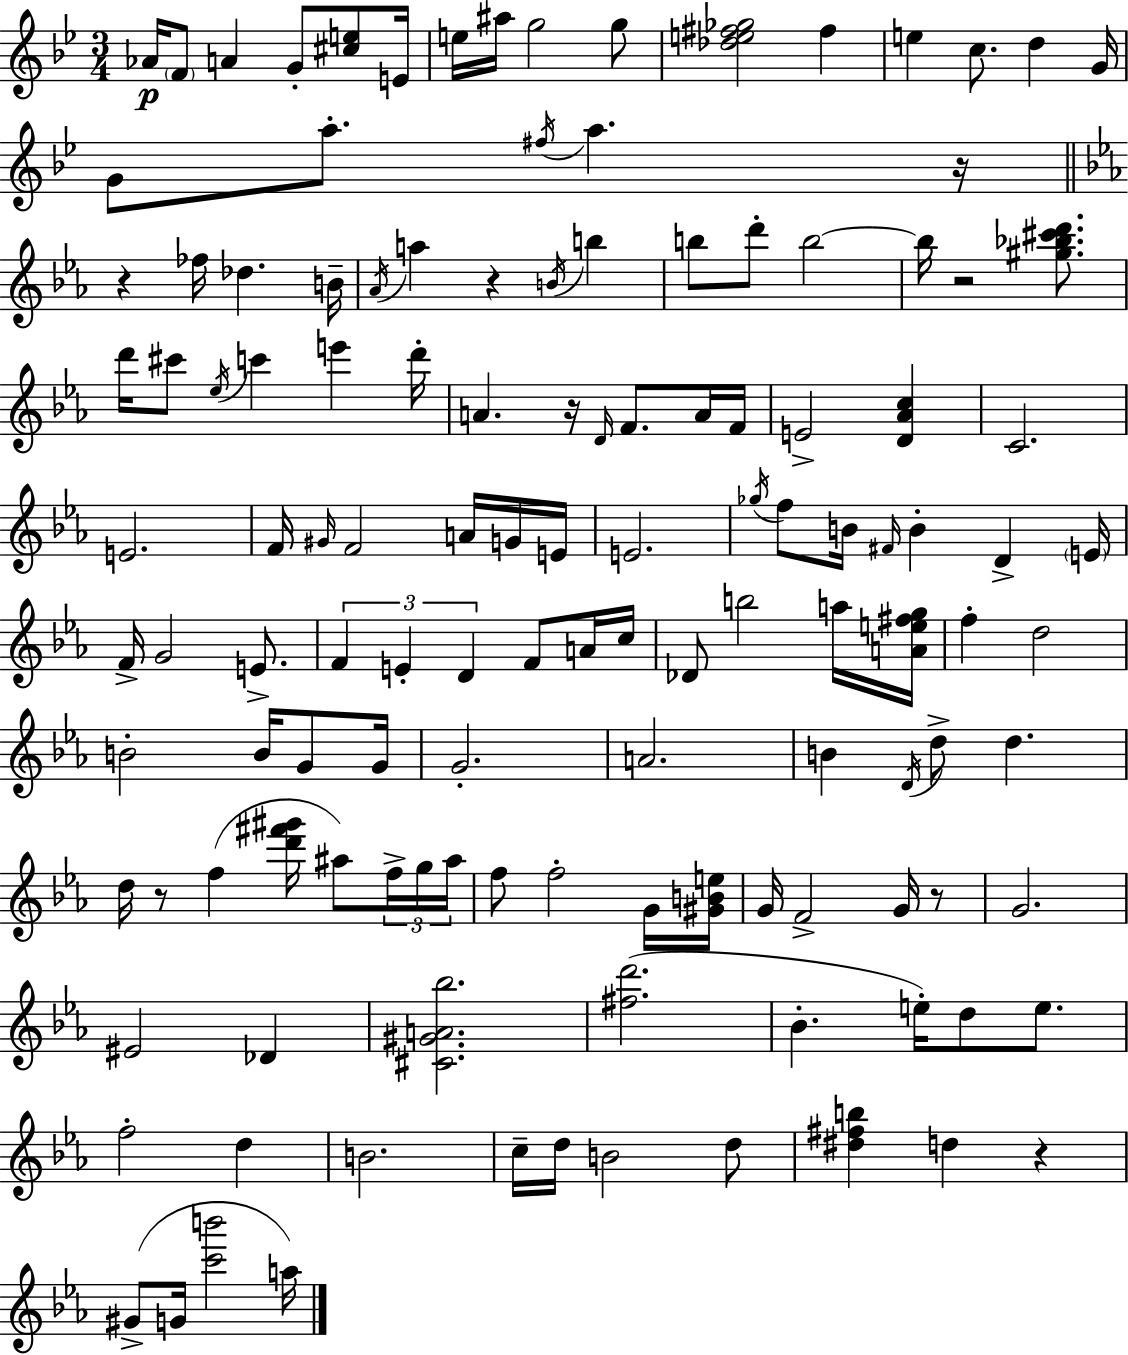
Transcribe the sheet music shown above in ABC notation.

X:1
T:
M:3/4
L:1/8
K:Gm
!p!_A/2 F =A2 .G [^c=e] =E/2 | =e/2 ^a/2 g4 g | [_d=e^f_g]4 ^f2 | =e2 c3/2 d2 G/2 |
G .a3/2 {/^f/2} a3 z/2 ||
K:Eb
z2 _f/2 _d3 !tenuto!=B/2 | {/A/2} =a2 z2 {/=B/2} =b2 | =b .d' =b4- | =b/2 z4 [^g_b^c'd']3/2 |
d'/2 ^c' {/e/2} =c'2 =e'2 .d'/2 | =A3 z/2 {D/2} F3/2 =A/2 F/2 | !accent!=E4 [DAc]2 | C6 |
=E6 | F/2 {^G/2} F4 =A/2 =G/2 =E/2 | =E6 | {/_g/2} f =B/2 {^F/2} .=B2 !accent!D2 =E/2 |
!accent!F/2 G4 !accent!=E3/2 | (3F2 .=E2 D2 F =A/2 c/2 | _D =b4 =a/2 [=A=e^fg]/2 | .f2 d4 |
.=B4 =B/2 G G/2 | .G6 | =A6 | =B2 {/D/2} !accent!d d3 |
d/2 z (f2 [d'^f'^g']/2 ^a) (3!accent!=f/2 =g/2 ^a/2 | f .f4 G/2 [^G=B=e]/2 | G/2 !accent!F4 G/2 z | G6 |
^E4 _D2 | [^C^G=Ab]6 | ([^fd']6 | .B3 .=e/2) d =e3/2 |
.f4 d2 | =B6 | !tenuto!c/2 d/2 =B4 d | [^d^f=b]2 =d2 z2 |
(!accent!^G =G/2 [c'=b']4 =a/2) |]